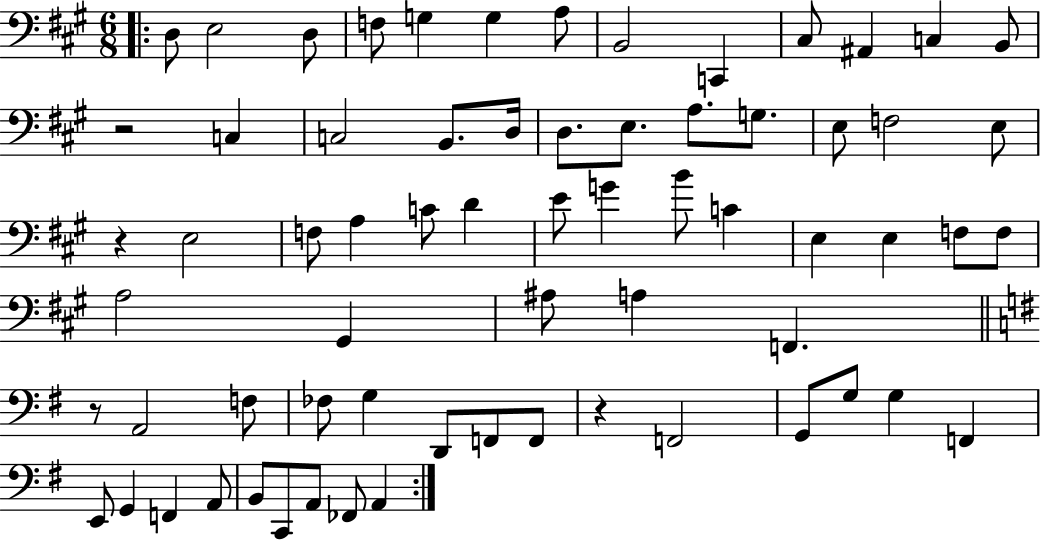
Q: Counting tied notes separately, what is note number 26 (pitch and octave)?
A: F3